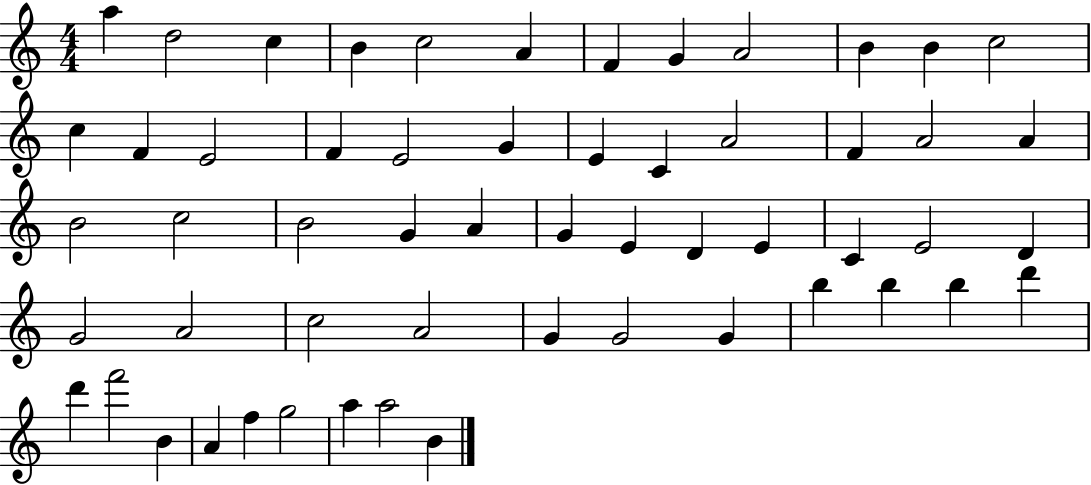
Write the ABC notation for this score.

X:1
T:
M:4/4
L:1/8
K:C
a2 d4 c2 | B2 c4 A2 | F2 G2 A4 | B2 B2 c4 |
c2 F2 E4 | F2 E4 G2 | E2 C2 A4 | F2 A4 A2 |
B4 c4 | B4 G2 A2 | G2 E2 D2 E2 | C2 E4 D2 |
G4 A4 | c4 A4 | G2 G4 G2 | b2 b2 b2 d'2 |
d'2 f'4 B2 | A2 f2 g4 | a2 a4 B2 |]